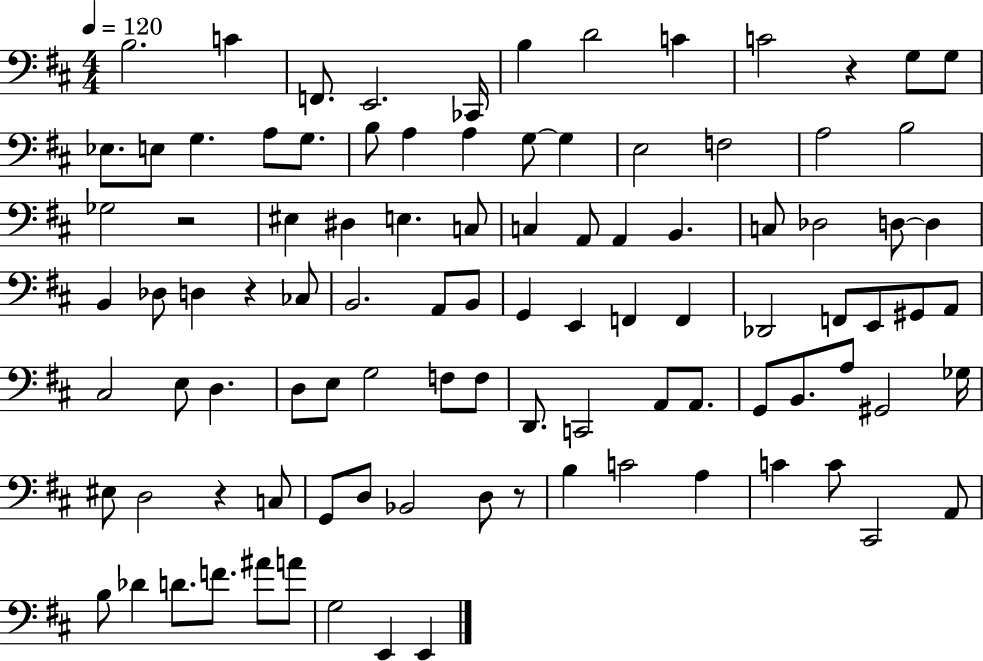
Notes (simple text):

B3/h. C4/q F2/e. E2/h. Cb2/s B3/q D4/h C4/q C4/h R/q G3/e G3/e Eb3/e. E3/e G3/q. A3/e G3/e. B3/e A3/q A3/q G3/e G3/q E3/h F3/h A3/h B3/h Gb3/h R/h E#3/q D#3/q E3/q. C3/e C3/q A2/e A2/q B2/q. C3/e Db3/h D3/e D3/q B2/q Db3/e D3/q R/q Cb3/e B2/h. A2/e B2/e G2/q E2/q F2/q F2/q Db2/h F2/e E2/e G#2/e A2/e C#3/h E3/e D3/q. D3/e E3/e G3/h F3/e F3/e D2/e. C2/h A2/e A2/e. G2/e B2/e. A3/e G#2/h Gb3/s E#3/e D3/h R/q C3/e G2/e D3/e Bb2/h D3/e R/e B3/q C4/h A3/q C4/q C4/e C#2/h A2/e B3/e Db4/q D4/e. F4/e. A#4/e A4/e G3/h E2/q E2/q